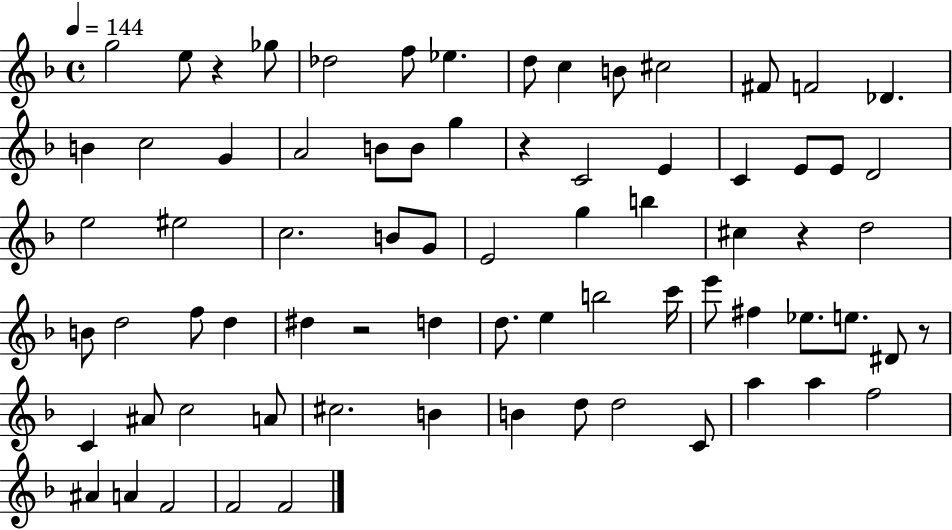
G5/h E5/e R/q Gb5/e Db5/h F5/e Eb5/q. D5/e C5/q B4/e C#5/h F#4/e F4/h Db4/q. B4/q C5/h G4/q A4/h B4/e B4/e G5/q R/q C4/h E4/q C4/q E4/e E4/e D4/h E5/h E#5/h C5/h. B4/e G4/e E4/h G5/q B5/q C#5/q R/q D5/h B4/e D5/h F5/e D5/q D#5/q R/h D5/q D5/e. E5/q B5/h C6/s E6/e F#5/q Eb5/e. E5/e. D#4/e R/e C4/q A#4/e C5/h A4/e C#5/h. B4/q B4/q D5/e D5/h C4/e A5/q A5/q F5/h A#4/q A4/q F4/h F4/h F4/h